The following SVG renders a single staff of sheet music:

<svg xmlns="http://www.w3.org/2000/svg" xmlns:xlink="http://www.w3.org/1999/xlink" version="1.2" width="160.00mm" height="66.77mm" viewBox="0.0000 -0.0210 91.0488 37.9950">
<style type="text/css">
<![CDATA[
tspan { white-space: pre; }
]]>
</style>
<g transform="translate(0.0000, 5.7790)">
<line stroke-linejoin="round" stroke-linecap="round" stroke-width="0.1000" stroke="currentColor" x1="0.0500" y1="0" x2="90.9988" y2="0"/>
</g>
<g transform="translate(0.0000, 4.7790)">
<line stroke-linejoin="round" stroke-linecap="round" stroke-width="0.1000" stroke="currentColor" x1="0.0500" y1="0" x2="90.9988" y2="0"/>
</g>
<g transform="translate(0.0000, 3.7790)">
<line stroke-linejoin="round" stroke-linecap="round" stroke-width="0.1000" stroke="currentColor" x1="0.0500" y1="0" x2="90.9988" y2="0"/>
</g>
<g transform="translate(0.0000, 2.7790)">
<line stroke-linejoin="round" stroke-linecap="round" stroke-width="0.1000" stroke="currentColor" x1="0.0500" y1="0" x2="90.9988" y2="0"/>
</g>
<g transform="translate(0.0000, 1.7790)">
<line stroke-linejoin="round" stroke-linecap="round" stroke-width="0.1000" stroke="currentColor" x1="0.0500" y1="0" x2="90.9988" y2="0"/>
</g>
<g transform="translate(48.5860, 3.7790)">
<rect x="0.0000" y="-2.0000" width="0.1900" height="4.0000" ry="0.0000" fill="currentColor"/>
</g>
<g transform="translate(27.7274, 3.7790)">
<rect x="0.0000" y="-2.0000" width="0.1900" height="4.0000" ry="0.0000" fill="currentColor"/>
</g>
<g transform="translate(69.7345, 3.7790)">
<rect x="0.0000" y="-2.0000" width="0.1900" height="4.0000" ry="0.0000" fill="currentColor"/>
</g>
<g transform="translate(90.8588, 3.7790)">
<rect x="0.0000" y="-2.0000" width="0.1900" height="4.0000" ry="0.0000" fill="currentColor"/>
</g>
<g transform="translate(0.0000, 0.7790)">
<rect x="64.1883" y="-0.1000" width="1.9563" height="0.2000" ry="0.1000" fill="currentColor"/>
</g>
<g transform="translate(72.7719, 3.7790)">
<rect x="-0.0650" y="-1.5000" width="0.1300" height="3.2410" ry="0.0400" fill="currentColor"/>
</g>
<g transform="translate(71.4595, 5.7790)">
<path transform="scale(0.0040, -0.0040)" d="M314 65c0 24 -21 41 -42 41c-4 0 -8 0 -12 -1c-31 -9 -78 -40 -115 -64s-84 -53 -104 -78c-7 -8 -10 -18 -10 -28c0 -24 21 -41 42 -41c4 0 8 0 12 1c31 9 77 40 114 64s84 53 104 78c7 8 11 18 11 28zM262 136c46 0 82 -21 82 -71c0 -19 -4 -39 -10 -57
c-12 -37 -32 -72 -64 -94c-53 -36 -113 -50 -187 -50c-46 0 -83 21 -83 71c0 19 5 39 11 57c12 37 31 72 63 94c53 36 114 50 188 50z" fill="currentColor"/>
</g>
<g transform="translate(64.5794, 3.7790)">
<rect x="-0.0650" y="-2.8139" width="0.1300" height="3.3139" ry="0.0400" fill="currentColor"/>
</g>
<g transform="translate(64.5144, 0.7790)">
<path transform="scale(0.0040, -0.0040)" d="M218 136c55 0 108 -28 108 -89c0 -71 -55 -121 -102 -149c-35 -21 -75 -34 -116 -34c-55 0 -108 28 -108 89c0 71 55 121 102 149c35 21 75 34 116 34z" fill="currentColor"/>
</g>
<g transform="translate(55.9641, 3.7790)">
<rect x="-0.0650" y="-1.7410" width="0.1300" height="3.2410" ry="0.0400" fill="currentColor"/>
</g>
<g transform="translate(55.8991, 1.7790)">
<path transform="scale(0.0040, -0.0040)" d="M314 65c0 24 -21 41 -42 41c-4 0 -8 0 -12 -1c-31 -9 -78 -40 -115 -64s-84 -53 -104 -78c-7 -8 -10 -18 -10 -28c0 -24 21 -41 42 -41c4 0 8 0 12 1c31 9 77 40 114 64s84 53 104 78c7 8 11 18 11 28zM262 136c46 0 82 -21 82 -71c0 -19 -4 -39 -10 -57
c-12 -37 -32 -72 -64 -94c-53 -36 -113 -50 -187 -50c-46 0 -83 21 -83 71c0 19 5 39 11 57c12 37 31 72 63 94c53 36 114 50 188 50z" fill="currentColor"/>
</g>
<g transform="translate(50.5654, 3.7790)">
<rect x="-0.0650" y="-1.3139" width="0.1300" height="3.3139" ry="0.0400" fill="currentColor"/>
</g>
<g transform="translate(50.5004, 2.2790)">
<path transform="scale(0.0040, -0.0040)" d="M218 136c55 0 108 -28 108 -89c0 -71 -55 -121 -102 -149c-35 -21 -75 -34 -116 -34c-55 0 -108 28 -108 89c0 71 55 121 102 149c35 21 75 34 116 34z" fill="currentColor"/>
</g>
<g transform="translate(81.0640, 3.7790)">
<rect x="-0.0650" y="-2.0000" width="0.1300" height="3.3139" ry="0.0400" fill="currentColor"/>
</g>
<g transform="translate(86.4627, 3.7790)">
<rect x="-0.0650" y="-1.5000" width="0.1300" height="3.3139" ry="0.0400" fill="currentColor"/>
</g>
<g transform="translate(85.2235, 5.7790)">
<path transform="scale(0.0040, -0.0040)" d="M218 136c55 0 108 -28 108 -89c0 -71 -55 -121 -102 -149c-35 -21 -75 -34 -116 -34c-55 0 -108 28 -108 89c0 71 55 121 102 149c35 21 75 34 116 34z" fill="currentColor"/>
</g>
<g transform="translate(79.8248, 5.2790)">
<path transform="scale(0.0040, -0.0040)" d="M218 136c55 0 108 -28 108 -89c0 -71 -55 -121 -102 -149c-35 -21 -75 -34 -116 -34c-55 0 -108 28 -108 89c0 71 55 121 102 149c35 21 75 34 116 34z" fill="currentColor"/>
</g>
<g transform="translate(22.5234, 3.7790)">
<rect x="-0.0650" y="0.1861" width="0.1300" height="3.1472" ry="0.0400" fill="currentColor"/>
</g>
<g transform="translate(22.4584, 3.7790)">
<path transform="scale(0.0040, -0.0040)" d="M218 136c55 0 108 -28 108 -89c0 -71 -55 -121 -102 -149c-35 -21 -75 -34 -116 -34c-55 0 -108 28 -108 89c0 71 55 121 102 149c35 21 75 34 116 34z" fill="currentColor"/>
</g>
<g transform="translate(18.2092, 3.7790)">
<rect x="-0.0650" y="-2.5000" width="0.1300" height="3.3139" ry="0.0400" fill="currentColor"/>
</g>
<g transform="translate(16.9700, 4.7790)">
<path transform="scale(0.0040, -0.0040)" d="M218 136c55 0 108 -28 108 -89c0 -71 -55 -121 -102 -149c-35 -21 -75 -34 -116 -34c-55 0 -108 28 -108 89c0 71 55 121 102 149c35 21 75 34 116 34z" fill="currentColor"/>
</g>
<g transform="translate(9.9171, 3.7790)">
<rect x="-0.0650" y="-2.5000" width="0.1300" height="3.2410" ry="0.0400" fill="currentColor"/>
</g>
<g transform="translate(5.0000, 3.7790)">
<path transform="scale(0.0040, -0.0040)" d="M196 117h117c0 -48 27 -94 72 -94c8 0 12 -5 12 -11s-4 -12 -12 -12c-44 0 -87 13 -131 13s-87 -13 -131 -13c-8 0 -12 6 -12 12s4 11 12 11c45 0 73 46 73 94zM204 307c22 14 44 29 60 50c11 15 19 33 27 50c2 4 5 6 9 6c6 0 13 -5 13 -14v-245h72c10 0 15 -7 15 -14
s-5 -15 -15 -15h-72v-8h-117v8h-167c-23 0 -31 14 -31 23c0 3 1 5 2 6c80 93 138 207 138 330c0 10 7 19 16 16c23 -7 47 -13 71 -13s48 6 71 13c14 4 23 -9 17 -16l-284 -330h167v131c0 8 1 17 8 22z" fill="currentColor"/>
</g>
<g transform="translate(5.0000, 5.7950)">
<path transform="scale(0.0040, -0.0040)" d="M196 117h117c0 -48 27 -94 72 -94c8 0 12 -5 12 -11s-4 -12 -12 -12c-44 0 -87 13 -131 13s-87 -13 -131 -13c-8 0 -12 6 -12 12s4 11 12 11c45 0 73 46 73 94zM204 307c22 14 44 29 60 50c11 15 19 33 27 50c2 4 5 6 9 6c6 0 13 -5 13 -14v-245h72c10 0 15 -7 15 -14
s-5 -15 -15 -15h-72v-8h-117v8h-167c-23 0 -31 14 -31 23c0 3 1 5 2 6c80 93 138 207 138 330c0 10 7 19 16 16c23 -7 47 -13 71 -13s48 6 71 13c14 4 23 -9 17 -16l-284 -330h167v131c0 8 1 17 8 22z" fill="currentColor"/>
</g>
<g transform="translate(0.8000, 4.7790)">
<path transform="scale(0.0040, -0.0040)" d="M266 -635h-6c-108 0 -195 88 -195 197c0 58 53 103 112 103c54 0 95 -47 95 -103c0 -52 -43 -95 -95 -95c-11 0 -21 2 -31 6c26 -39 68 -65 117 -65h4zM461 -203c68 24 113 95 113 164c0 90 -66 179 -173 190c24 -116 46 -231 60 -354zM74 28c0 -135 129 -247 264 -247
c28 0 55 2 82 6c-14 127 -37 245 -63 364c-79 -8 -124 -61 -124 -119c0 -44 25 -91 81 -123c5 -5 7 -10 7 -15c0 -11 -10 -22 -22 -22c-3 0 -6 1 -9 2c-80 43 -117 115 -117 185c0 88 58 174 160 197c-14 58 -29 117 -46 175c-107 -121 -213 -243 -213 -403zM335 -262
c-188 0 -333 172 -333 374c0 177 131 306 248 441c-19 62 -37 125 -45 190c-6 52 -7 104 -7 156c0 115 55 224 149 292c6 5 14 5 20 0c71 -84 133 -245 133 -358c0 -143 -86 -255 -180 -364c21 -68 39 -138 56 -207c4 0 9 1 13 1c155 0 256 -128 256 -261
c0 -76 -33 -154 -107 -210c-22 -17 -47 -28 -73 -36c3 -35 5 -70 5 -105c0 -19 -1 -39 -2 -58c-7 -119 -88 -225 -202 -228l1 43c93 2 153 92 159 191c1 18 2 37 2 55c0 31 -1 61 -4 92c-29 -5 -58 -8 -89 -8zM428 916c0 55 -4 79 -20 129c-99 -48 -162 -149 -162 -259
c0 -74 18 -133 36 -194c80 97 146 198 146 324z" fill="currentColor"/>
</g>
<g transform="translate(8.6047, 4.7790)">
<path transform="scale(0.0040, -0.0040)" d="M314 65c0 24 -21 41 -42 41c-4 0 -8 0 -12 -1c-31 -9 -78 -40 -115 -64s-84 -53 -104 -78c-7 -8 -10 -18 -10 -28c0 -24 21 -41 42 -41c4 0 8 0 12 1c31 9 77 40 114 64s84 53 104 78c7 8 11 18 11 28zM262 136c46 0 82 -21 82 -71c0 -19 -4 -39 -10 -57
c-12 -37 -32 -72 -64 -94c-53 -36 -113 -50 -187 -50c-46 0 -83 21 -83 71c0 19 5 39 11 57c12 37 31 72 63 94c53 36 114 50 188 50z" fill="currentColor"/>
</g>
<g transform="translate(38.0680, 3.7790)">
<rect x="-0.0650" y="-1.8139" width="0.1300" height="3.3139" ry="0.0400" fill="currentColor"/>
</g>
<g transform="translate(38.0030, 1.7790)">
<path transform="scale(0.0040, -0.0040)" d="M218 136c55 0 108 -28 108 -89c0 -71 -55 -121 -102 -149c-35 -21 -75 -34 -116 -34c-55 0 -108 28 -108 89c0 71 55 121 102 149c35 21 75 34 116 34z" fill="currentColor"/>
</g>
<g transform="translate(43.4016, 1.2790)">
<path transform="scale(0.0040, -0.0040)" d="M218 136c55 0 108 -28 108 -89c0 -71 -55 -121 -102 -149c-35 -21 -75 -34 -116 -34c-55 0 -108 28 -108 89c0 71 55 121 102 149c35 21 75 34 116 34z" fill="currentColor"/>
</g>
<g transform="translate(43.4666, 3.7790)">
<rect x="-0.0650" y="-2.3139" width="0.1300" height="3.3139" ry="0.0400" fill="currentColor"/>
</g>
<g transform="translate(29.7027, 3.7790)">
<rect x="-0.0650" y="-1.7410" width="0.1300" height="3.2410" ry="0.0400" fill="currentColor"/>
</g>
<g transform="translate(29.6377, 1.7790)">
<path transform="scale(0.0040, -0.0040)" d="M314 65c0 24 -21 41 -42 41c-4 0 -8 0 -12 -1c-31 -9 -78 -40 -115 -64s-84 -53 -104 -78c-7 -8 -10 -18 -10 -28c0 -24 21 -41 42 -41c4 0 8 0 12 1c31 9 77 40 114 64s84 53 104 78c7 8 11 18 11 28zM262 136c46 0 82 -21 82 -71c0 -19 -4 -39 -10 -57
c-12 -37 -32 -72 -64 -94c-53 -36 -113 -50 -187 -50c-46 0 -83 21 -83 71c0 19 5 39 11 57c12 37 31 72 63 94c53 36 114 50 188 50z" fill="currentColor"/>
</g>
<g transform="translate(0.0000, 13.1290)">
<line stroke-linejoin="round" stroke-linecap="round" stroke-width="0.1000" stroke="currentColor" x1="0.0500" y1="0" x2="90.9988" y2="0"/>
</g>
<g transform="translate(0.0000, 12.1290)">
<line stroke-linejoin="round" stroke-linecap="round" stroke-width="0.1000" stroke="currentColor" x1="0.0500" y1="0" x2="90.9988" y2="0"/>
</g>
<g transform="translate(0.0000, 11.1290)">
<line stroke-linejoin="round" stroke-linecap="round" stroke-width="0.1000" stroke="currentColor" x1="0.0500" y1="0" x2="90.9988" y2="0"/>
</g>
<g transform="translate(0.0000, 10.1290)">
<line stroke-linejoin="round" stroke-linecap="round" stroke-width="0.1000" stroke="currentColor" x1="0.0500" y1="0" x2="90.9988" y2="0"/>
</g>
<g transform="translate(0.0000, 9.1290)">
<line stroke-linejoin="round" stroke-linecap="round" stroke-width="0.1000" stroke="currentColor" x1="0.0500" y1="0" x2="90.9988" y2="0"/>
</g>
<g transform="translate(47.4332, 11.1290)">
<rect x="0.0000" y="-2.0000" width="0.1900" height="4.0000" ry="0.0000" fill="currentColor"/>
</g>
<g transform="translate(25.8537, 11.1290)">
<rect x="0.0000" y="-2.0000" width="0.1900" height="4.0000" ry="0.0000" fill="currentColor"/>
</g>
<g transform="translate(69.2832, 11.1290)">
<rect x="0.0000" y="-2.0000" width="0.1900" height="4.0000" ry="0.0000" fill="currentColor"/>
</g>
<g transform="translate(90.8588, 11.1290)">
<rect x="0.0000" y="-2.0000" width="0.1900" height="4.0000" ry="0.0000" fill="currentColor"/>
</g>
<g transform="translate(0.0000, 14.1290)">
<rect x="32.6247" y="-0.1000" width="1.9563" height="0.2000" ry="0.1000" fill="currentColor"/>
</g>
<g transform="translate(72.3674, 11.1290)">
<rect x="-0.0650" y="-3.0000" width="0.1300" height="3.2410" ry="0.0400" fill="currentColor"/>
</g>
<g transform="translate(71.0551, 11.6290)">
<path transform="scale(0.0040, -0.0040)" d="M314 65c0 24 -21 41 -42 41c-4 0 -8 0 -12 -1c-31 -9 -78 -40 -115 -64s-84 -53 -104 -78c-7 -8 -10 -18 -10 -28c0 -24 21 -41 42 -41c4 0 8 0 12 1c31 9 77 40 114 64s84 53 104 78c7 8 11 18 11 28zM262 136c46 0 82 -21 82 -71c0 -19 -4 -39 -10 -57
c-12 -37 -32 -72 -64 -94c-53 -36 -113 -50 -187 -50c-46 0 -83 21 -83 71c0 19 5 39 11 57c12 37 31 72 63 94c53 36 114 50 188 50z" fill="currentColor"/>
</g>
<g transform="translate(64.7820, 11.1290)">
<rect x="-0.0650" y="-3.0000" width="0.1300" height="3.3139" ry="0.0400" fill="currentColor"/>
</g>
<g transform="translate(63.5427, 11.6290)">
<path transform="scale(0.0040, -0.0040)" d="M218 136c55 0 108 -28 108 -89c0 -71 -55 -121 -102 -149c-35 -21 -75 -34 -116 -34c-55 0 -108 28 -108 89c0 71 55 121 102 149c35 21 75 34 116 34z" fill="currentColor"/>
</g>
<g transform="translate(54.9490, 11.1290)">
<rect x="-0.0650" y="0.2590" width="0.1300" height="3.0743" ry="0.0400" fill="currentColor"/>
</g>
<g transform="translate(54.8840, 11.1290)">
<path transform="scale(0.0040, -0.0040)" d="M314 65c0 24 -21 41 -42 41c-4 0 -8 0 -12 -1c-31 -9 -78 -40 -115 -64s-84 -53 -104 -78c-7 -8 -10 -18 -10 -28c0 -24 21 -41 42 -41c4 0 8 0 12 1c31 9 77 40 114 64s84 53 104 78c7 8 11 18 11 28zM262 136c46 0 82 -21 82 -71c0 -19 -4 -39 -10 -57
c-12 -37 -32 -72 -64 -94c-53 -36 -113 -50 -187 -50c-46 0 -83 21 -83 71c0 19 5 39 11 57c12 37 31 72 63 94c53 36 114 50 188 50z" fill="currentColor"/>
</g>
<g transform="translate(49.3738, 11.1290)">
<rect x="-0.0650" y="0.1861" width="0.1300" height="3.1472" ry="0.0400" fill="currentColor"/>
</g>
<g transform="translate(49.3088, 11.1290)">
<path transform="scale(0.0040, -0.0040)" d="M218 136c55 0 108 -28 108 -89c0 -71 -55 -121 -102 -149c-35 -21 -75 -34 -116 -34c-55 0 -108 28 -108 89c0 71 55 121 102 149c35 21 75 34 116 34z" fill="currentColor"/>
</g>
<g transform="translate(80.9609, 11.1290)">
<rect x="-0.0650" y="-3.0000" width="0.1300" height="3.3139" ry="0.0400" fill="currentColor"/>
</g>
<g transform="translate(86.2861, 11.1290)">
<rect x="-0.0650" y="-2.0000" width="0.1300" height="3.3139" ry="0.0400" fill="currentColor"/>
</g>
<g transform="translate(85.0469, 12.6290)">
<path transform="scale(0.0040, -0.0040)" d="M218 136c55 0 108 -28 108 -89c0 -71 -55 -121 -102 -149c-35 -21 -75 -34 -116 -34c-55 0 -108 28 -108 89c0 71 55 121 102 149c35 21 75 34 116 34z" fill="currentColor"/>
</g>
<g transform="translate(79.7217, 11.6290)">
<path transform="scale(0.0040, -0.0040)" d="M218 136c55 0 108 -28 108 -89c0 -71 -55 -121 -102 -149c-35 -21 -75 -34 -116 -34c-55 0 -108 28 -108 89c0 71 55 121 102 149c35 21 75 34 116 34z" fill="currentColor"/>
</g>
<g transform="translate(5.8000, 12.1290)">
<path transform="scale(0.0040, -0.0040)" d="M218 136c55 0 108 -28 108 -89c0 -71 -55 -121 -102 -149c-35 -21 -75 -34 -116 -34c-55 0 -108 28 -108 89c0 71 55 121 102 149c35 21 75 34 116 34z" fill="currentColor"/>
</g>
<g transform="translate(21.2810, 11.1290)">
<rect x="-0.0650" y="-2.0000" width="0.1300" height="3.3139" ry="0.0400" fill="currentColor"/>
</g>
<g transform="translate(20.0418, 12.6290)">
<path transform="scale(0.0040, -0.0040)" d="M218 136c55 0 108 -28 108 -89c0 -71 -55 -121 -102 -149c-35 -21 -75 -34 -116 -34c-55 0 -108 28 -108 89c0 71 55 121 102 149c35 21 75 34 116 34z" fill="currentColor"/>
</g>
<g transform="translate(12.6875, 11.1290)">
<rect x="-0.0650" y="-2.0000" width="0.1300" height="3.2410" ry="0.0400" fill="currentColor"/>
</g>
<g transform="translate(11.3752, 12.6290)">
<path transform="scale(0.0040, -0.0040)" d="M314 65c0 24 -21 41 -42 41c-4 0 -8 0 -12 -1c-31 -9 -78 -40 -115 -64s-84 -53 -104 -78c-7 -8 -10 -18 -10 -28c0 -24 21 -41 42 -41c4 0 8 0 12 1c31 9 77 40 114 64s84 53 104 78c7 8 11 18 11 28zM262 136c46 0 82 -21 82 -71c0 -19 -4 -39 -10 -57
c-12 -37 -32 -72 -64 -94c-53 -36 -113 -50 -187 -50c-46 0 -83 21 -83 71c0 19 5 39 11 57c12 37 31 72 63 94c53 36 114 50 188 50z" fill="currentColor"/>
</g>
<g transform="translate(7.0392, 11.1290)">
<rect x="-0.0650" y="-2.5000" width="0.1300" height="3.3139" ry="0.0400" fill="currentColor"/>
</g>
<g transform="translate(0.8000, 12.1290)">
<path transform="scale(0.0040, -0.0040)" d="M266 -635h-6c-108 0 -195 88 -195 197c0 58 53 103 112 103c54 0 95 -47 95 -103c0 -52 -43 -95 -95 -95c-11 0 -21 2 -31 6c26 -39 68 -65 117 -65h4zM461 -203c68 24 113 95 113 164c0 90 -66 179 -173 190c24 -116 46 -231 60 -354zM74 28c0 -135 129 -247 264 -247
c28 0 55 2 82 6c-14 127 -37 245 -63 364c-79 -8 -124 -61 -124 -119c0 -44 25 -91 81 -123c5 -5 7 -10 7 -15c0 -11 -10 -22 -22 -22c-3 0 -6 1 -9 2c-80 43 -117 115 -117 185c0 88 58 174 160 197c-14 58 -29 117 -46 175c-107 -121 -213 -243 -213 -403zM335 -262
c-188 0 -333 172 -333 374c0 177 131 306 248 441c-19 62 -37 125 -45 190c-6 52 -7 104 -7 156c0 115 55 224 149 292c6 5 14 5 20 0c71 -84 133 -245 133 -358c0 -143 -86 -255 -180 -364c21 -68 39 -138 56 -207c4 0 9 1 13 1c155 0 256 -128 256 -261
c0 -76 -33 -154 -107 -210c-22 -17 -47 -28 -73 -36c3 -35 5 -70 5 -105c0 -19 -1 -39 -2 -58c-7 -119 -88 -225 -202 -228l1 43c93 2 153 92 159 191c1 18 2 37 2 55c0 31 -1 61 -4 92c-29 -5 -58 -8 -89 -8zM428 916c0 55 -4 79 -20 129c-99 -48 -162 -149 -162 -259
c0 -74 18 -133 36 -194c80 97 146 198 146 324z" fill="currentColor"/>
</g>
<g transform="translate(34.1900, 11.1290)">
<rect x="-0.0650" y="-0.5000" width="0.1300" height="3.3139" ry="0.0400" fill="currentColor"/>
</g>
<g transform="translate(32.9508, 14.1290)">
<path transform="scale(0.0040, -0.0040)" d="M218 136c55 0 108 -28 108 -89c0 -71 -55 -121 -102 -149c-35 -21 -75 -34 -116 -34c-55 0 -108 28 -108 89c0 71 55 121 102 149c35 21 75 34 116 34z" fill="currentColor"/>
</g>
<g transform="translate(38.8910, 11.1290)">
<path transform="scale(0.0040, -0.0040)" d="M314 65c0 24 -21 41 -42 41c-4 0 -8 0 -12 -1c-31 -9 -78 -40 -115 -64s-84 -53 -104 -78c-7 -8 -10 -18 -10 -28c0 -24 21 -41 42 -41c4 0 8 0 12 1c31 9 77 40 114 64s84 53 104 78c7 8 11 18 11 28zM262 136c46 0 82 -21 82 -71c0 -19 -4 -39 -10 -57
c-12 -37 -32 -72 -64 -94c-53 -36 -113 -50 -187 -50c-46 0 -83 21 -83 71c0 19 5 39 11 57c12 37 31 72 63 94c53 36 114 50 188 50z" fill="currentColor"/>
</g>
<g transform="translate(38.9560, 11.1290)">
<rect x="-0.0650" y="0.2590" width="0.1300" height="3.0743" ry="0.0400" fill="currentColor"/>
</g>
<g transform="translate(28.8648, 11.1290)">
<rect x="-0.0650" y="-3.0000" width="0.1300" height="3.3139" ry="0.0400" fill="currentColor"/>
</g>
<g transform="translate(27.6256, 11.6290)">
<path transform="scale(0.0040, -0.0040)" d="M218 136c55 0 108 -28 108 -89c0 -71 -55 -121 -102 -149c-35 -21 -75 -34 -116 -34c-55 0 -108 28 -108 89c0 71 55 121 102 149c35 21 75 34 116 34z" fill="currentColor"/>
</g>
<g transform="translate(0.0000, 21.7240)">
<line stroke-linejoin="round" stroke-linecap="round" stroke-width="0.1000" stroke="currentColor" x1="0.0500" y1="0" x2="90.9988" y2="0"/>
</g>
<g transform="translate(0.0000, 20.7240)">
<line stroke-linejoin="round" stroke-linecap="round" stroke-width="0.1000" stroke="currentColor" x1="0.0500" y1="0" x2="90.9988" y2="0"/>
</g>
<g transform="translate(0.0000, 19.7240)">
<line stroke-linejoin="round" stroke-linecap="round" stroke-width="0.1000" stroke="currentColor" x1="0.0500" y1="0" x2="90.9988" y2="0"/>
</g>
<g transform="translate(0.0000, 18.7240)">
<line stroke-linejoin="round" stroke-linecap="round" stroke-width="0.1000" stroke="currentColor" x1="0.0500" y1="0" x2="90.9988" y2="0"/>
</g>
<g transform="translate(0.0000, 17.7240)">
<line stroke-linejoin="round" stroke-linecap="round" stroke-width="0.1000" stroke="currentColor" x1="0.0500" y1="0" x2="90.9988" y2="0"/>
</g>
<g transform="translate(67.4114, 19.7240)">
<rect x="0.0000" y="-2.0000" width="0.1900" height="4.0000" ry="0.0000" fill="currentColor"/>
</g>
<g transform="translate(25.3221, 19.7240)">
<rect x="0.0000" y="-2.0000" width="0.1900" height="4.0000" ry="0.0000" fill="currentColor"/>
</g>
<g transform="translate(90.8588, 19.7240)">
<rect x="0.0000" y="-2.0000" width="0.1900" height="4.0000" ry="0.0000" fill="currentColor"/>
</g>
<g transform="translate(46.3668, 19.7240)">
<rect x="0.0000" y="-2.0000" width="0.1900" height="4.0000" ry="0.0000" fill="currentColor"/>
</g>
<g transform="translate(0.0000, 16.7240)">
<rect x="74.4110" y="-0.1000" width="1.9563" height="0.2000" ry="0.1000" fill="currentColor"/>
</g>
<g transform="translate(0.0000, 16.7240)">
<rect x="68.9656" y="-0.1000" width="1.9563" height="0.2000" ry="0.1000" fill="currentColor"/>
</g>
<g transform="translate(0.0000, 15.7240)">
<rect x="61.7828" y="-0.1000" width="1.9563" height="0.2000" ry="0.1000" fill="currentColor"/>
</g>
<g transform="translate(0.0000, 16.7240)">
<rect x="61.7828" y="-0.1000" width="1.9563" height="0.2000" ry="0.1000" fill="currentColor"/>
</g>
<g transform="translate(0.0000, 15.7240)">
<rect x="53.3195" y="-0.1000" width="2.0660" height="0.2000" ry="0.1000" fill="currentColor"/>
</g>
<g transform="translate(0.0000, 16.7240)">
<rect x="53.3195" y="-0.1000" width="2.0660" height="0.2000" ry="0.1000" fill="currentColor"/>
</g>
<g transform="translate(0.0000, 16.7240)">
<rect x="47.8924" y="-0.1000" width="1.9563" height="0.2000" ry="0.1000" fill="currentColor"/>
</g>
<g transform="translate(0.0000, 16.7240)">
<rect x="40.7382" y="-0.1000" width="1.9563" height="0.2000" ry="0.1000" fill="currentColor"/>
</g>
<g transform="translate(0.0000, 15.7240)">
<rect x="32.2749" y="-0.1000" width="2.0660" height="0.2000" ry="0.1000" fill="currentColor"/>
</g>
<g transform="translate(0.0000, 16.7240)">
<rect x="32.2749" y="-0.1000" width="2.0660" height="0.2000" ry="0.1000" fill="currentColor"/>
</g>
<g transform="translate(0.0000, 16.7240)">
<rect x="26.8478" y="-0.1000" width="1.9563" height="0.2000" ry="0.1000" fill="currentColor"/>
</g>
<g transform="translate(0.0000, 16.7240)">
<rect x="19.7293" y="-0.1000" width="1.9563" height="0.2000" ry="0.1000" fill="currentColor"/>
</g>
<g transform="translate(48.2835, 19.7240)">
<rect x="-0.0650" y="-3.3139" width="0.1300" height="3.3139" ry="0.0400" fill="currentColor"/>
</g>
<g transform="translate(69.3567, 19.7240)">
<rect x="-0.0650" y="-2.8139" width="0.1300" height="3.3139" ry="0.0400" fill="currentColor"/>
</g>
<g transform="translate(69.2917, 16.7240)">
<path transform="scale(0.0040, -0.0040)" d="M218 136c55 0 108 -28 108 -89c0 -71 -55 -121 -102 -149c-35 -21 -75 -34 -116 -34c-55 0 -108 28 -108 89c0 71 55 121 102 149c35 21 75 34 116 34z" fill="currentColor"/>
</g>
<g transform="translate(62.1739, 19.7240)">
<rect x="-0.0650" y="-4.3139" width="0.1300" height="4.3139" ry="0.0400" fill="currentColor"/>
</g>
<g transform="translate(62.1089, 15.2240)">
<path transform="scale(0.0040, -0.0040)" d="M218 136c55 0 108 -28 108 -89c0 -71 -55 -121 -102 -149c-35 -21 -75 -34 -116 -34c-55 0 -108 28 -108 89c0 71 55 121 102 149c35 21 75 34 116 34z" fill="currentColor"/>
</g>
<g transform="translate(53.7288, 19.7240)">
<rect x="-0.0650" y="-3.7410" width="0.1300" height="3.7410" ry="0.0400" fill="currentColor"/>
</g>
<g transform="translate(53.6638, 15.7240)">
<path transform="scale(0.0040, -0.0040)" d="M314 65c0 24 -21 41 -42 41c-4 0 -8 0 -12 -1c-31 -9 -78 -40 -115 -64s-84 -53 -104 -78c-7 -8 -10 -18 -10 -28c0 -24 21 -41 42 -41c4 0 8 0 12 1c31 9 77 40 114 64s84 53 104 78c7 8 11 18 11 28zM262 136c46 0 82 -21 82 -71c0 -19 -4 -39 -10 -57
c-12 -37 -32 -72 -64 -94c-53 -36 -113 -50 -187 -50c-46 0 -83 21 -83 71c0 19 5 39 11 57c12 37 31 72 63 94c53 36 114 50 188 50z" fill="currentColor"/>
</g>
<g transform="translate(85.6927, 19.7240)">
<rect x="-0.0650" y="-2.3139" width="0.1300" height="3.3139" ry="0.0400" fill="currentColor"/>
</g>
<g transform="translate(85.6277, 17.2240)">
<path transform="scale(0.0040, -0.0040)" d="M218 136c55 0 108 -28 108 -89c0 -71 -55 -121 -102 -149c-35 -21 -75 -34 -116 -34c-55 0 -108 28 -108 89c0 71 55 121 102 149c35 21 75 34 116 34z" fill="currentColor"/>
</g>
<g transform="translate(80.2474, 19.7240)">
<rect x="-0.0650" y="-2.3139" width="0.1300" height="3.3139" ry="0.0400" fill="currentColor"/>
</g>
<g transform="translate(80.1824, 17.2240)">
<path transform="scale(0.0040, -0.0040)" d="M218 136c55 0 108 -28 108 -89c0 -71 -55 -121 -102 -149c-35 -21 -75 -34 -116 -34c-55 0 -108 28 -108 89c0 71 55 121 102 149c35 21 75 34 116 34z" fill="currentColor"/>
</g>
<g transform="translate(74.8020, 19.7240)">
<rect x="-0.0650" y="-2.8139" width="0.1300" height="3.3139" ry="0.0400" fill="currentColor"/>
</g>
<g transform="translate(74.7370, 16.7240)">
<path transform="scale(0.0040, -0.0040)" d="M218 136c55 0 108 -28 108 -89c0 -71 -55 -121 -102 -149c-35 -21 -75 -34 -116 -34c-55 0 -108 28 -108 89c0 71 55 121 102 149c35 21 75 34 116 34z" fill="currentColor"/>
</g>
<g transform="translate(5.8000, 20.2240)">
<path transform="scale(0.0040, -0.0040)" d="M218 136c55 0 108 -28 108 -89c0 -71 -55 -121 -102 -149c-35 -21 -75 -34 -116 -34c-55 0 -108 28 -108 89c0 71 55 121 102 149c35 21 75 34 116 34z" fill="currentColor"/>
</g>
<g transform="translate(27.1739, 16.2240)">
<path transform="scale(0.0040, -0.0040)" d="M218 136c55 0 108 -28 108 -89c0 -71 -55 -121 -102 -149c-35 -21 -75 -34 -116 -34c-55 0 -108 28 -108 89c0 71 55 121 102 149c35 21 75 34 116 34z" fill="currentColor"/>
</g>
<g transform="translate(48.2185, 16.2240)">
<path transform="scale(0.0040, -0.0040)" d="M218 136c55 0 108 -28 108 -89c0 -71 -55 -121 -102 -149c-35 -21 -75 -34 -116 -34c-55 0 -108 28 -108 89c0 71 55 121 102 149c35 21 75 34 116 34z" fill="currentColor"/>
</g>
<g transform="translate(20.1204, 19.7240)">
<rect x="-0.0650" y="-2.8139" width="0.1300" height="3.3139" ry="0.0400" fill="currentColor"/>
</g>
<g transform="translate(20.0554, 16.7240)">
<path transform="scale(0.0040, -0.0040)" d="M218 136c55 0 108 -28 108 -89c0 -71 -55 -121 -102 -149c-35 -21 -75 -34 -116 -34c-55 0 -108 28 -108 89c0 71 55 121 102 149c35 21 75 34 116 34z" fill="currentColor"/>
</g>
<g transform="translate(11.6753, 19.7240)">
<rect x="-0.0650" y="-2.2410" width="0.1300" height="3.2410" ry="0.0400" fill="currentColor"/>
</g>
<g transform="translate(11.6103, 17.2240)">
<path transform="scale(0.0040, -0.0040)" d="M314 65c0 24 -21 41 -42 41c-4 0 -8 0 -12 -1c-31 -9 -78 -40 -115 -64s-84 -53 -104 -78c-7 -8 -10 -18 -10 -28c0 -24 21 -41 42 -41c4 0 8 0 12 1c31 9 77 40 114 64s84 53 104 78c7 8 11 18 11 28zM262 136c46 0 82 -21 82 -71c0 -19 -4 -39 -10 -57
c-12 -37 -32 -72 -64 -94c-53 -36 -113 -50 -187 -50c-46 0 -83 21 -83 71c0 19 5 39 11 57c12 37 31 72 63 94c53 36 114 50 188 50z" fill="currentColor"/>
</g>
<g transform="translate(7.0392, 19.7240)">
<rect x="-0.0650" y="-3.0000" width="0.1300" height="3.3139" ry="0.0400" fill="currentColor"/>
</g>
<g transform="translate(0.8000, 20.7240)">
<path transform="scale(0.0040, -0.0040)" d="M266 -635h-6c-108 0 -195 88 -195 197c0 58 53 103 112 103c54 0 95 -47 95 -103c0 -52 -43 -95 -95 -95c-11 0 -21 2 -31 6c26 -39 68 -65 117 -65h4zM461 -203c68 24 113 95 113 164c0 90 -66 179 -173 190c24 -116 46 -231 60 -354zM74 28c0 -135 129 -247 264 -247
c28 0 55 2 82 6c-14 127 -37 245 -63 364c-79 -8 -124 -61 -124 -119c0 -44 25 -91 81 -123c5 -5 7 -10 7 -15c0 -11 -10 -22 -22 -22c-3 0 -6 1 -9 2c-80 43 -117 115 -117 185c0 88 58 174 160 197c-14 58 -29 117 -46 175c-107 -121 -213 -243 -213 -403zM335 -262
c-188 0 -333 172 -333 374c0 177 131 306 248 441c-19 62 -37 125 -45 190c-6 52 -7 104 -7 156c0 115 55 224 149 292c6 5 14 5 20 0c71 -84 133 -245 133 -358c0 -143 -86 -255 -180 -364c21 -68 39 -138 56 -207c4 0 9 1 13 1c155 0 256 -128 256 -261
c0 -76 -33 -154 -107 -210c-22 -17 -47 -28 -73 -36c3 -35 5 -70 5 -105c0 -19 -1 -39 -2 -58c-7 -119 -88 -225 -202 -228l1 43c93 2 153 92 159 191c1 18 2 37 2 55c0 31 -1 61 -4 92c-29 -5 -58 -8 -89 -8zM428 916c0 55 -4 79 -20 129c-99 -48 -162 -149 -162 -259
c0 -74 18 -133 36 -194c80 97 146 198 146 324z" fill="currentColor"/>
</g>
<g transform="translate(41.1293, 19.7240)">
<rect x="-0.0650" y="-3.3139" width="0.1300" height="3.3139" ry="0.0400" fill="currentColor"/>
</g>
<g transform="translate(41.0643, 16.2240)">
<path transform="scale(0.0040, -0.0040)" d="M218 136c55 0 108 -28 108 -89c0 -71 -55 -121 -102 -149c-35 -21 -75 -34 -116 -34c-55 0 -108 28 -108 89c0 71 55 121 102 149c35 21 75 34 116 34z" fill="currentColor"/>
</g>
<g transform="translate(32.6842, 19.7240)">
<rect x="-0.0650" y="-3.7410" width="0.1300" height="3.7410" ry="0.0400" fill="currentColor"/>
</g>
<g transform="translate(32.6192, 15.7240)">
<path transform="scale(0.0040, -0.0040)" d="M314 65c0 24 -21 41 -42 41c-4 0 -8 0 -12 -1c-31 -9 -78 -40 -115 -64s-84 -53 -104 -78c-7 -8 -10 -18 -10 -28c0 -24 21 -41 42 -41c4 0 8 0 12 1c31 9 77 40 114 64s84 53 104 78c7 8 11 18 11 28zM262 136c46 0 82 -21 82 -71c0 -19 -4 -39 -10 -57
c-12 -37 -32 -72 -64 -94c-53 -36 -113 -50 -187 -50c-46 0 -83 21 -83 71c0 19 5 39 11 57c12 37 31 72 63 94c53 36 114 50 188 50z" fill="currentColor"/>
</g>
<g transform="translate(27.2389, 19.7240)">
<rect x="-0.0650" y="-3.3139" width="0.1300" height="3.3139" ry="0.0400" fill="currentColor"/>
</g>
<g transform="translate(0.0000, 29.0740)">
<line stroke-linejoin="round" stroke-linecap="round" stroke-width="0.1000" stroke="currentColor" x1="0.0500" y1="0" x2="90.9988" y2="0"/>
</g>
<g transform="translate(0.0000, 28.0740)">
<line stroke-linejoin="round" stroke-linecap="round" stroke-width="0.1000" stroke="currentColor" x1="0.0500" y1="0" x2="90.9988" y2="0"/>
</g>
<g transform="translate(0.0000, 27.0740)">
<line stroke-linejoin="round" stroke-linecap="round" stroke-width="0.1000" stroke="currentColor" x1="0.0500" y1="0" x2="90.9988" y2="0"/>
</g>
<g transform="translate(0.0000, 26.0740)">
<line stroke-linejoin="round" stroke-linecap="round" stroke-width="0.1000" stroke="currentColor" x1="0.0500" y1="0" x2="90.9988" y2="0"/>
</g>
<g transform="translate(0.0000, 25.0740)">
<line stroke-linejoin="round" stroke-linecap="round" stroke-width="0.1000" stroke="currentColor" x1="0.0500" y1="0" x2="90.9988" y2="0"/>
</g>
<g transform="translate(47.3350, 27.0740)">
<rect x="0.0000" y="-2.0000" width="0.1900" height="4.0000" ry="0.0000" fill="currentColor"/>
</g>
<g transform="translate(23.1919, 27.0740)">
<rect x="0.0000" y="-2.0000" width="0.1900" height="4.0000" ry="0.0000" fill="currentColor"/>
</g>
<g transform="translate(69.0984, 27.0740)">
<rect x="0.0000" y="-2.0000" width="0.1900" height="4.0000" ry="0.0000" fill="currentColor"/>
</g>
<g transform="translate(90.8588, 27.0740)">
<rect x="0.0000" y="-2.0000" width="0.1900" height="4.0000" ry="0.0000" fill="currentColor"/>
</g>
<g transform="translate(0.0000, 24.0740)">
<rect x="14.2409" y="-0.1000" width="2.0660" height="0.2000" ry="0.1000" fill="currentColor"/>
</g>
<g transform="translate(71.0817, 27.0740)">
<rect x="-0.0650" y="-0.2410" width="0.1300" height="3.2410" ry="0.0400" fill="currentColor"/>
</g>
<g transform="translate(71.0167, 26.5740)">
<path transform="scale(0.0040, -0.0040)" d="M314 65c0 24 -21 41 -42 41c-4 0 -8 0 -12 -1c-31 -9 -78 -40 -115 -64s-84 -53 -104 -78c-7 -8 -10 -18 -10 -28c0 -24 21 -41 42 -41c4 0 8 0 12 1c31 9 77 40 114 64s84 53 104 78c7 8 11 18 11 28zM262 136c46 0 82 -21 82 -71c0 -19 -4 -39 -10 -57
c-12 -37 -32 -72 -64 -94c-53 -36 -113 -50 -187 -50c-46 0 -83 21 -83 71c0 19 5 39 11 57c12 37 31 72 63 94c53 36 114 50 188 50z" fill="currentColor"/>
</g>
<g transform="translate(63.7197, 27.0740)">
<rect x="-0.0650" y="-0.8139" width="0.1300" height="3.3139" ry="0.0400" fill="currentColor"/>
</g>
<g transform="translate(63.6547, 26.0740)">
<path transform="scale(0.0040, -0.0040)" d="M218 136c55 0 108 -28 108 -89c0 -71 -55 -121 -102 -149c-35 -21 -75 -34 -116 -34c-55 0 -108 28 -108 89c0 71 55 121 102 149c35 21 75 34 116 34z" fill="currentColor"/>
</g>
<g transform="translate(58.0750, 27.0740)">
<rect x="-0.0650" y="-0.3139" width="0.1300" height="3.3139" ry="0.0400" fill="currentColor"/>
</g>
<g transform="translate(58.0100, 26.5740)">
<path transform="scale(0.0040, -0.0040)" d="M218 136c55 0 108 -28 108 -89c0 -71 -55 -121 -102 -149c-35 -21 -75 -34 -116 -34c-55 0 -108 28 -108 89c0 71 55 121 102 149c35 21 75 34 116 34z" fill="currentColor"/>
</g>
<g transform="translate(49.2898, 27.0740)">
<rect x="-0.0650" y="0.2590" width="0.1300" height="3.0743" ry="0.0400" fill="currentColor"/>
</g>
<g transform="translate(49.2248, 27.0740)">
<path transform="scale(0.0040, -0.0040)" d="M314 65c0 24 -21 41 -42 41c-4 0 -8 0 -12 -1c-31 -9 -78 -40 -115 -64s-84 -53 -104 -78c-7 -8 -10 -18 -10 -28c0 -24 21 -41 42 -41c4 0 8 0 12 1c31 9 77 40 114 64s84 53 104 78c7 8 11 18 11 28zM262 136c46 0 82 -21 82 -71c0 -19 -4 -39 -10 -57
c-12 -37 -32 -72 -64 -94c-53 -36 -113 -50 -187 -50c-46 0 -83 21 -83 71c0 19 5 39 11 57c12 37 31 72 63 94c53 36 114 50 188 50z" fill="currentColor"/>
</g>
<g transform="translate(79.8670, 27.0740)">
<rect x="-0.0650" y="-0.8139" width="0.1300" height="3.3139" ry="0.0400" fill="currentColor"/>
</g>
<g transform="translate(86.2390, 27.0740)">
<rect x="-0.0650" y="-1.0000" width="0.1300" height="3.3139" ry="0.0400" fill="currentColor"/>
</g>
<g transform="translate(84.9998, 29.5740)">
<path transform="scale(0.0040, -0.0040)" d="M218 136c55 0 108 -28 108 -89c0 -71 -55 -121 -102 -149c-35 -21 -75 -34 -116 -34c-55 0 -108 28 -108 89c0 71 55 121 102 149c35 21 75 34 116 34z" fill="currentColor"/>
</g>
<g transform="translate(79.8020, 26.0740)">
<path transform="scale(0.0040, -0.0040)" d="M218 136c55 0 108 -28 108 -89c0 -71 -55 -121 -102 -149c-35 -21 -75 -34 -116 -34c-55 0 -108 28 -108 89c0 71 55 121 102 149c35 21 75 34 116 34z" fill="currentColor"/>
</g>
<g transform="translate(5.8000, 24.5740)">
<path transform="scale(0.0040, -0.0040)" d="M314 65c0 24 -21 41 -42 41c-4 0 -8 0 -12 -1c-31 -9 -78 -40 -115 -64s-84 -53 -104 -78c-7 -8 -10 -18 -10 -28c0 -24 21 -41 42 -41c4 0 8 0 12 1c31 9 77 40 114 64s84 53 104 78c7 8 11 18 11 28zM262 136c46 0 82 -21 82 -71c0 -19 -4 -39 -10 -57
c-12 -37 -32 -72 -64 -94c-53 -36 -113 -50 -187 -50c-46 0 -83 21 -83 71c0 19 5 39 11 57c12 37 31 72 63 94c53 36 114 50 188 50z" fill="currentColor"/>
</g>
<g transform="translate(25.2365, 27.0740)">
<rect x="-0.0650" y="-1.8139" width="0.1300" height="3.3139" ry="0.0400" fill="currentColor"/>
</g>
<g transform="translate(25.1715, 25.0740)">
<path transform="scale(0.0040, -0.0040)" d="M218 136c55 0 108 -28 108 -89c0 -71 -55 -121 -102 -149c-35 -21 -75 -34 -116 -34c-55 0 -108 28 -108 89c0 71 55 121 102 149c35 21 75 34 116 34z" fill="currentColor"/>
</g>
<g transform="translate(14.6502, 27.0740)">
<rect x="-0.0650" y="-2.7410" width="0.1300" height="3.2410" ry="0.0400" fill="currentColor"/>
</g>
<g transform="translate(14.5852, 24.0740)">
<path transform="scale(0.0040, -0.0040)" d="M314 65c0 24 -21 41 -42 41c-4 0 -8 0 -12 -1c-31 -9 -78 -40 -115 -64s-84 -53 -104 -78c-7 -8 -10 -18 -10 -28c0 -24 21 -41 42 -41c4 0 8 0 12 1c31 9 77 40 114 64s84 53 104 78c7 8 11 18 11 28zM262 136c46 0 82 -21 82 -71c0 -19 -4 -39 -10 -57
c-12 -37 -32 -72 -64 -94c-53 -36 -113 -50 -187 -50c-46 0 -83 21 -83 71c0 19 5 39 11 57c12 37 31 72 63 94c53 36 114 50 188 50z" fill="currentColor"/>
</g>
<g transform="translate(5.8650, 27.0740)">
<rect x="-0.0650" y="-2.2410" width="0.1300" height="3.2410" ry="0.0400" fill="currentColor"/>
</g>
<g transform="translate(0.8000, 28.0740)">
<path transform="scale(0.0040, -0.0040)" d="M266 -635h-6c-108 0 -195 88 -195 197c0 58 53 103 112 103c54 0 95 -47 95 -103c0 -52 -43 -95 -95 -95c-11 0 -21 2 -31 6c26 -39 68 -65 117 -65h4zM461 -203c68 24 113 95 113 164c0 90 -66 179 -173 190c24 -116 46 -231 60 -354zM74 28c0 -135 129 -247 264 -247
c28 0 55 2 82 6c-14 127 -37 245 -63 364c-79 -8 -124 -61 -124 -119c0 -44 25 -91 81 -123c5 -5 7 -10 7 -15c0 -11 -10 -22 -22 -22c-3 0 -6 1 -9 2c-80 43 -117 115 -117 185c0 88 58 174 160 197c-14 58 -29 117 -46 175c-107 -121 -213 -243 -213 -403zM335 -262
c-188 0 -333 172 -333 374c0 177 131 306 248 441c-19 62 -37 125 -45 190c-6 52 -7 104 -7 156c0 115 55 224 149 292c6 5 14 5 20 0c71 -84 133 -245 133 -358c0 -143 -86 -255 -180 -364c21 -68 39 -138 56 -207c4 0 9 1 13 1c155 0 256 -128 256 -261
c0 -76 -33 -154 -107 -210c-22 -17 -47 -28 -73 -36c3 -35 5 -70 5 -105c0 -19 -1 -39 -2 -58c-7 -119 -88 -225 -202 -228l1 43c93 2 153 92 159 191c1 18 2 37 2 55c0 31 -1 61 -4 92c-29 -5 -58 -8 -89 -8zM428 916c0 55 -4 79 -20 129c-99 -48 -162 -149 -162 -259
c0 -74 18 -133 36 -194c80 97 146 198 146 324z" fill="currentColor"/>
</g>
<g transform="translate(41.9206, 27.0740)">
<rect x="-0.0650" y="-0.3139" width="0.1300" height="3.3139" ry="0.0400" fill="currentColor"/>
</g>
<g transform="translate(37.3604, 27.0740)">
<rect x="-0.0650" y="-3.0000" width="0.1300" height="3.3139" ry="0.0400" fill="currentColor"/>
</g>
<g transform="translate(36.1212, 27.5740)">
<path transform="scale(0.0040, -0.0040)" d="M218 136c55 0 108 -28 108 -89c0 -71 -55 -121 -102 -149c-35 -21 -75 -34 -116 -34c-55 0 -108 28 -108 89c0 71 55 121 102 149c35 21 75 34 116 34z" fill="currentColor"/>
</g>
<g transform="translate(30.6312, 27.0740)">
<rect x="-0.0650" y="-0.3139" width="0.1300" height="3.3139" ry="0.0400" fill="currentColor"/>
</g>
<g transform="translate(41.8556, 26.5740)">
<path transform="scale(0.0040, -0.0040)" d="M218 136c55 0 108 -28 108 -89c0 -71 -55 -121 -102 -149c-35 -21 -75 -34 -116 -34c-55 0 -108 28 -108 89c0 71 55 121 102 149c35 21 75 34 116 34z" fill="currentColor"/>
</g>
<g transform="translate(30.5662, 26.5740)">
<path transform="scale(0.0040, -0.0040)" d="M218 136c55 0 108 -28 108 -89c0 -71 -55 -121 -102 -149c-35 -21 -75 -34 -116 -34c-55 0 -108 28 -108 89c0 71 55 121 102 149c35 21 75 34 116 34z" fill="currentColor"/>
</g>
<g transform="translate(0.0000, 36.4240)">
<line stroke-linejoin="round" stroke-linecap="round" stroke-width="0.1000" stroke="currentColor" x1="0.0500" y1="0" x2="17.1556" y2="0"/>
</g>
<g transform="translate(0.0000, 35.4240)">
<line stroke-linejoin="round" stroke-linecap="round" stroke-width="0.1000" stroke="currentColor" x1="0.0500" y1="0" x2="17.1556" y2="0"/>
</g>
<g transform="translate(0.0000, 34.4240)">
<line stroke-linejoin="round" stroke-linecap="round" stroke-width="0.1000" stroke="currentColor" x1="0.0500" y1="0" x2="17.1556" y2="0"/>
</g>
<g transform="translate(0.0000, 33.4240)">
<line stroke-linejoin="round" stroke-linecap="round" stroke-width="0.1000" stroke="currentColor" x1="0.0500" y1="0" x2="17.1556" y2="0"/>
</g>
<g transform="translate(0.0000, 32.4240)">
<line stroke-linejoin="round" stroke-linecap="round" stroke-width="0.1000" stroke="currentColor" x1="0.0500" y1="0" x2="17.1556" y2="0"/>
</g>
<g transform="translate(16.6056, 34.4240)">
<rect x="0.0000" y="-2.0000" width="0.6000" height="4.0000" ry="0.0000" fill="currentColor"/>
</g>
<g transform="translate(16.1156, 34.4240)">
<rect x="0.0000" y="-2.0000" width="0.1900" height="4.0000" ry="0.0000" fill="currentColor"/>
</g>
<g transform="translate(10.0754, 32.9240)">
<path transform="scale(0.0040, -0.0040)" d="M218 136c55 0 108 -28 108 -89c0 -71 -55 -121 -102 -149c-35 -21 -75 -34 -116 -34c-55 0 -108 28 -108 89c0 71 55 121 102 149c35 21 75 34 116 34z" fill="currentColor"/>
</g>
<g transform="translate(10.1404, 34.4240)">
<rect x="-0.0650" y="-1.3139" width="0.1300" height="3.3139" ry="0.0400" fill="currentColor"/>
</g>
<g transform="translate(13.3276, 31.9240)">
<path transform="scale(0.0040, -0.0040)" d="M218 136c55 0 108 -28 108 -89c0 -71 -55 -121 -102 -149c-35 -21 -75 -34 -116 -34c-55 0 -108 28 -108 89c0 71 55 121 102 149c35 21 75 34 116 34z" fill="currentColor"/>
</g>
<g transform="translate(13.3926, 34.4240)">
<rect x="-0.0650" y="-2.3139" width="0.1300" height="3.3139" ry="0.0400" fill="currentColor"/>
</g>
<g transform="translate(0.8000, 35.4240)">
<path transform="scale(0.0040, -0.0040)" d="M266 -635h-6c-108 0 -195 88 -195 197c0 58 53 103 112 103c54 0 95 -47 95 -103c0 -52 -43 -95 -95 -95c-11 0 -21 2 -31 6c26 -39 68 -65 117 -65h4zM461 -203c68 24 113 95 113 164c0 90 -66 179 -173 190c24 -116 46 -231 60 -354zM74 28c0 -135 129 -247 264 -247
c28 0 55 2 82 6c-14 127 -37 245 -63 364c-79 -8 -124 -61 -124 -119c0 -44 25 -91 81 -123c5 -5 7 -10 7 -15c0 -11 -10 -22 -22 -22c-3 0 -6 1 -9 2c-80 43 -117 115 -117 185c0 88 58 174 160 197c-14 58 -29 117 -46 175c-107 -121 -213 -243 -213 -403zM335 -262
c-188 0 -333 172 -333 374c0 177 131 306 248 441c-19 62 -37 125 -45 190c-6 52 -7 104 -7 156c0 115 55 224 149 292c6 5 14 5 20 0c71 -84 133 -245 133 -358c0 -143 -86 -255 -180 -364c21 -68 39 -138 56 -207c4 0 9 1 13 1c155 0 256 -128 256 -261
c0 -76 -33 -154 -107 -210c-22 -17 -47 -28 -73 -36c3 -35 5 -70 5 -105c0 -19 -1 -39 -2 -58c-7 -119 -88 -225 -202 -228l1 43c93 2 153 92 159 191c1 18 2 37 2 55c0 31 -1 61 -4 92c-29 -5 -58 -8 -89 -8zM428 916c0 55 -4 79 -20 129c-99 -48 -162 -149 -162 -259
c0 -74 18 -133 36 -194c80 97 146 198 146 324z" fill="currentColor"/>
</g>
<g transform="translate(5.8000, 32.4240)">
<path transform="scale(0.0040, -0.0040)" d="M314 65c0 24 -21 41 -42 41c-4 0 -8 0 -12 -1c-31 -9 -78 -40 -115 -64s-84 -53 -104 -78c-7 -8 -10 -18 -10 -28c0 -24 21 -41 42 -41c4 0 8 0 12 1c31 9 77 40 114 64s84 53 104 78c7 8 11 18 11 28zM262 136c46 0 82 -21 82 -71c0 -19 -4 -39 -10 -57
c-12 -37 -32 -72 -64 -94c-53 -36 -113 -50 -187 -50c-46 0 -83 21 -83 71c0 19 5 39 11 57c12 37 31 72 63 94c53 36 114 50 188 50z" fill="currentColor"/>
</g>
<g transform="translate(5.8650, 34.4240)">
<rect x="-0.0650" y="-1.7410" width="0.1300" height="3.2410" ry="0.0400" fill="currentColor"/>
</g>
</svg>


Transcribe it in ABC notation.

X:1
T:
M:4/4
L:1/8
K:C
G4 G2 B2 | f4 f2 g2 | e2 f4 a2 | E4 F2 E2 |
G2 F4 F2 | A2 C2 B4 | B2 B4 A2 | A4 A2 F2 |
A2 g4 a2 | b2 c'4 b2 | b2 c'4 d'2 | a2 a2 g2 g2 |
g4 a4 | f2 c2 A2 c2 | B4 c2 d2 | c4 d2 D2 |
f4 e2 g2 |]